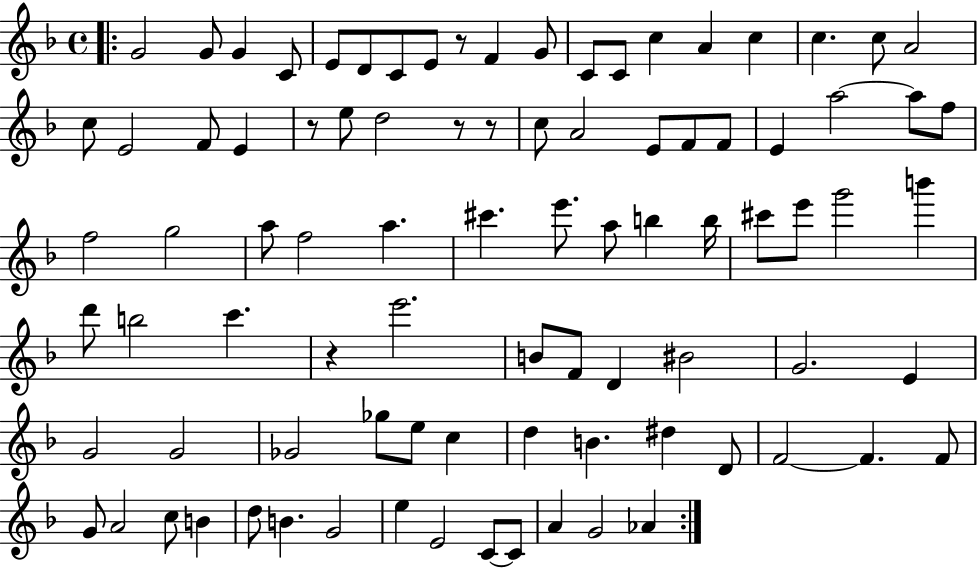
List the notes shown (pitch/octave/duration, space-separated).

G4/h G4/e G4/q C4/e E4/e D4/e C4/e E4/e R/e F4/q G4/e C4/e C4/e C5/q A4/q C5/q C5/q. C5/e A4/h C5/e E4/h F4/e E4/q R/e E5/e D5/h R/e R/e C5/e A4/h E4/e F4/e F4/e E4/q A5/h A5/e F5/e F5/h G5/h A5/e F5/h A5/q. C#6/q. E6/e. A5/e B5/q B5/s C#6/e E6/e G6/h B6/q D6/e B5/h C6/q. R/q E6/h. B4/e F4/e D4/q B#4/h G4/h. E4/q G4/h G4/h Gb4/h Gb5/e E5/e C5/q D5/q B4/q. D#5/q D4/e F4/h F4/q. F4/e G4/e A4/h C5/e B4/q D5/e B4/q. G4/h E5/q E4/h C4/e C4/e A4/q G4/h Ab4/q